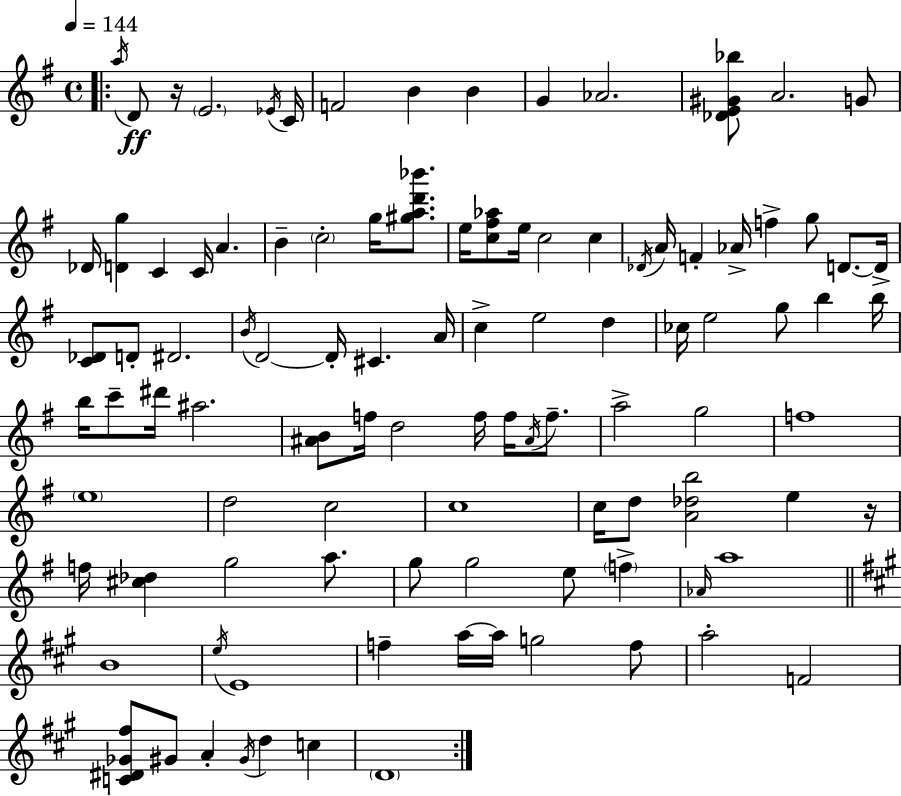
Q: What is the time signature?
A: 4/4